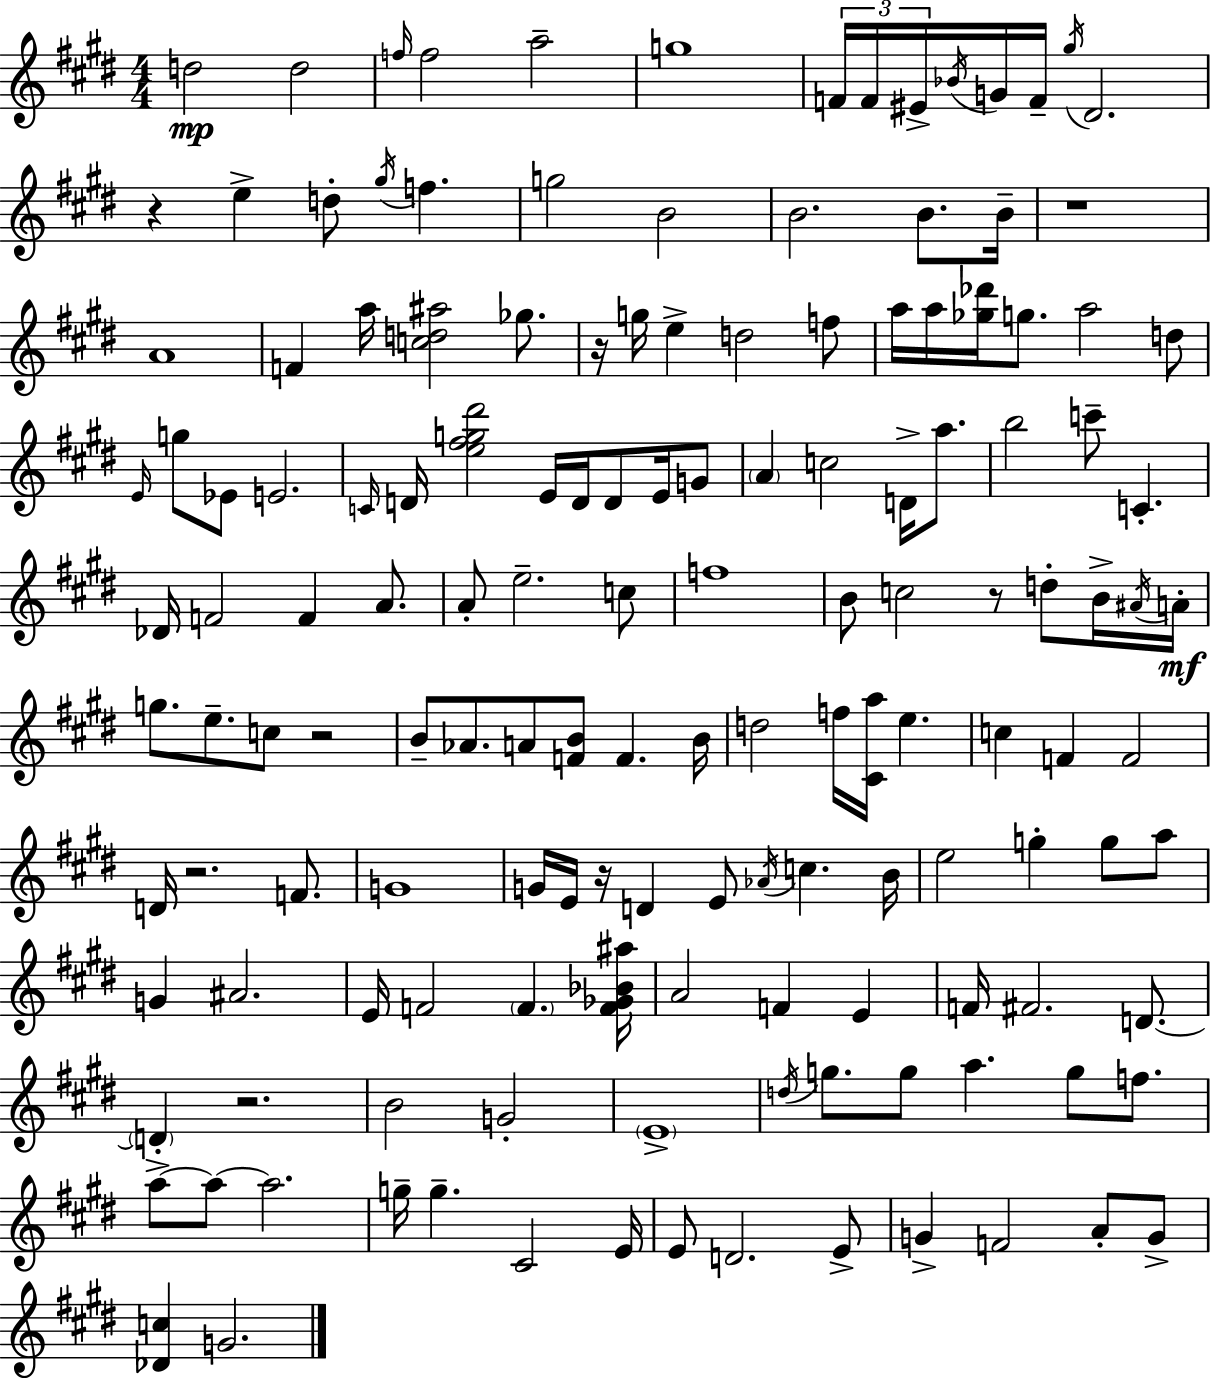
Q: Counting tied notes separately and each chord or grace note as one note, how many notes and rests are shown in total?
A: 147